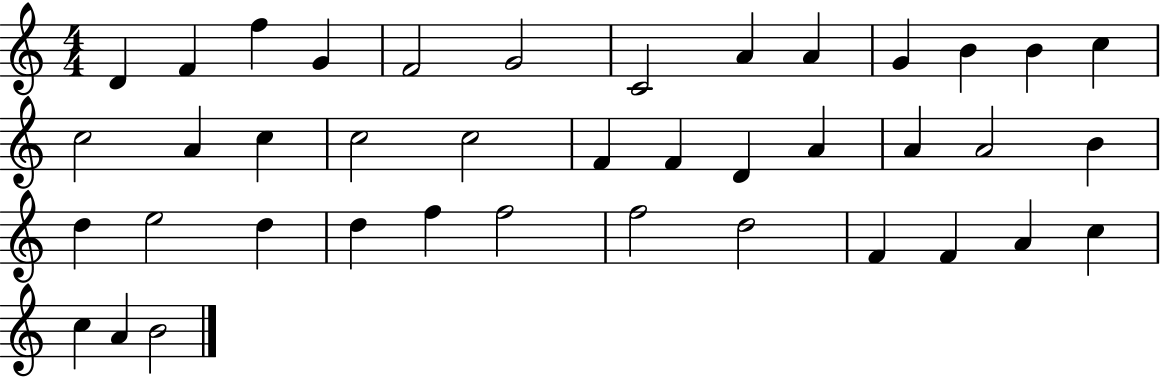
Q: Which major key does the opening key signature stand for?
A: C major